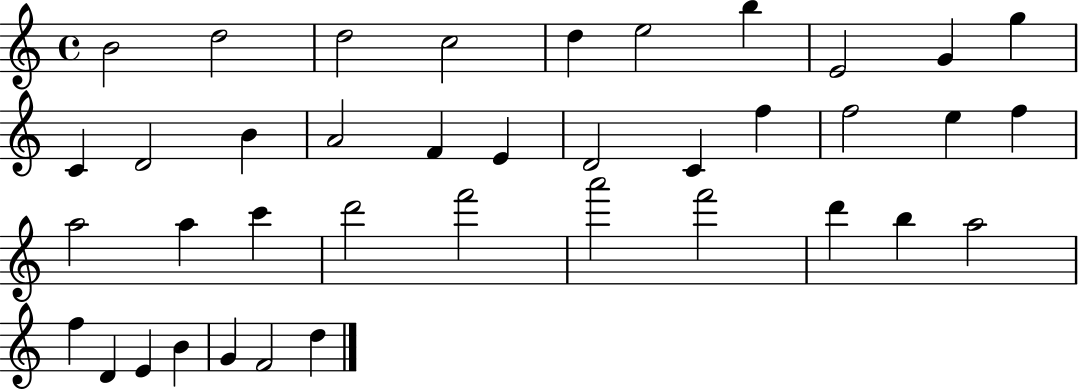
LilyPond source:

{
  \clef treble
  \time 4/4
  \defaultTimeSignature
  \key c \major
  b'2 d''2 | d''2 c''2 | d''4 e''2 b''4 | e'2 g'4 g''4 | \break c'4 d'2 b'4 | a'2 f'4 e'4 | d'2 c'4 f''4 | f''2 e''4 f''4 | \break a''2 a''4 c'''4 | d'''2 f'''2 | a'''2 f'''2 | d'''4 b''4 a''2 | \break f''4 d'4 e'4 b'4 | g'4 f'2 d''4 | \bar "|."
}